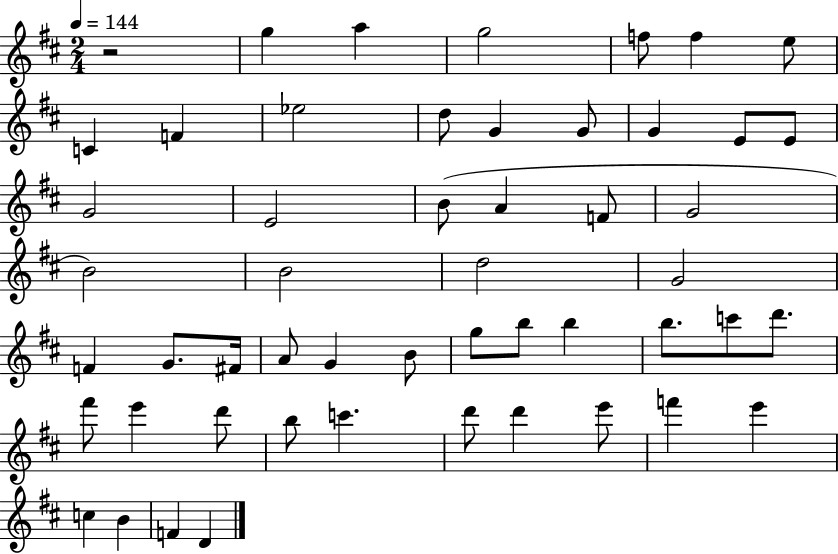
X:1
T:
M:2/4
L:1/8
Q:1/4=144
K:D
z4 | g2 a2 | g4 | =f =f2 e |
=C2 =F2 | _e4 | d G2 G | G2 E E |
G4 | E4 | (B A2 =F | G4 |
B4) | B4 | d4 | G4 |
=F2 G3/2 ^F/2 | A G2 B | g b b2 | b3/2 =c' d'3/2 |
f' e'2 d' | b =c'3 | d' d'2 e' | =f'2 e'2 |
=c2 B2 | =F2 D2 |]